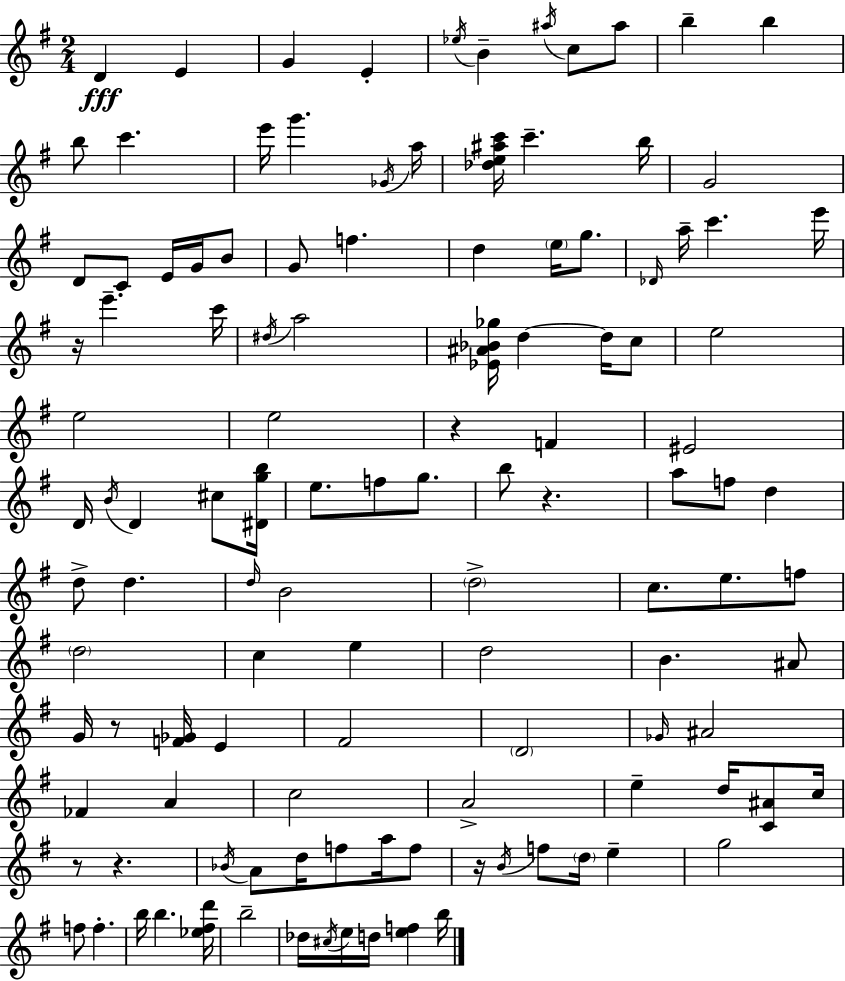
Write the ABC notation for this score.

X:1
T:
M:2/4
L:1/8
K:Em
!fff!D2 E2 | G2 .E2 | {/_e/2} !tenuto!B2 {/^a/2} c ^a | !tenuto!b2 b2 |
b c'3 | e'/2 g'3 {/_G/2} a/2 | [_de^ac']/2 !tenuto!c'3 b/2 | G4 |
D C E/2 G/2 B | G =f3 | d2 e/2 g3/2 | {_D/2} !tenuto!a/2 c'3 e'/2 |
z/2 !tenuto!e'3 c'/2 | {/^d/2} a4 | [_E^A_B_g]/2 d2- d/2 c | e4 |
e4 | e4 | z2 =F2 | ^E4 |
D/2 {/B/2} D2 ^c [^Dgb]/2 | e3/2 =f g3/2 | b z3 | a =f d2 |
!accent!d d3 | {d/2} B4 | !accent!d4 | c3/2 e3/2 =f |
d4 | c2 e2 | d4 | B3 ^A |
G/2 z [=F_G]/2 E2 | F4 | D4 | {_G/2} ^A4 |
_F2 A2 | c4 | !accent!A4 | !tenuto!e2 d/2 [C^A] c/2 |
z z3 | {/_B/2} A d/2 =f a/2 =f | z/2 {/B/2} =f d/2 !tenuto!e2 | g4 |
=f .=f3 | b/2 b3 [_efd']/2 | !tenuto!b4 | _d/2 {/^c/2} e/2 =d/2 [e=f]2 b/2 |]